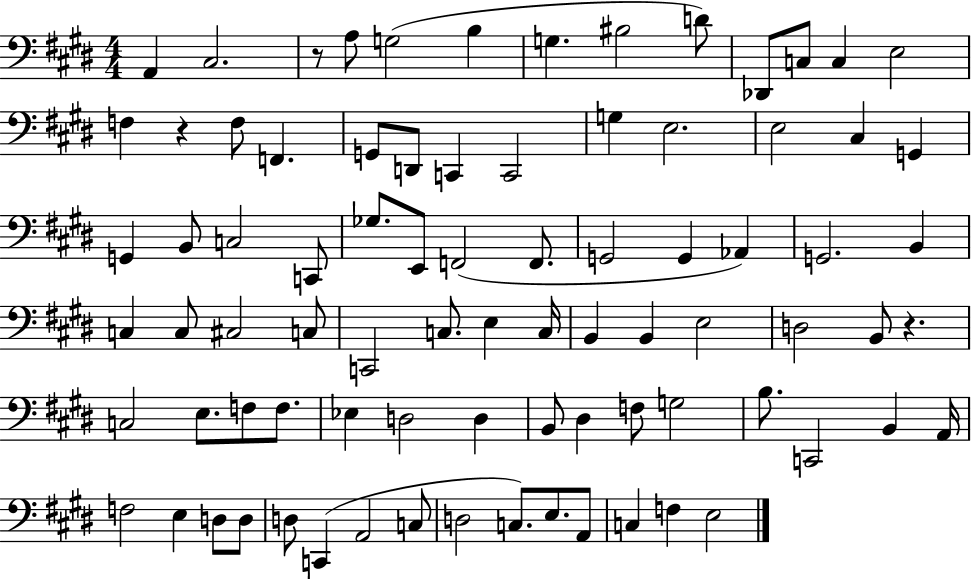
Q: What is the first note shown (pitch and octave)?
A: A2